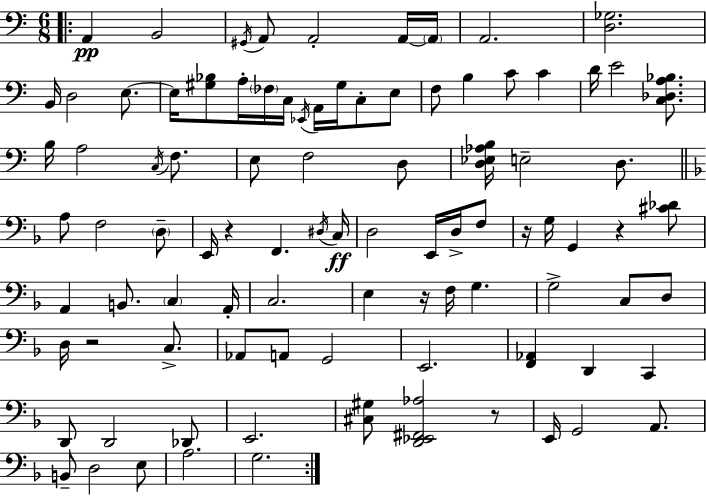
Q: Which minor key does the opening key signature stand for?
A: A minor